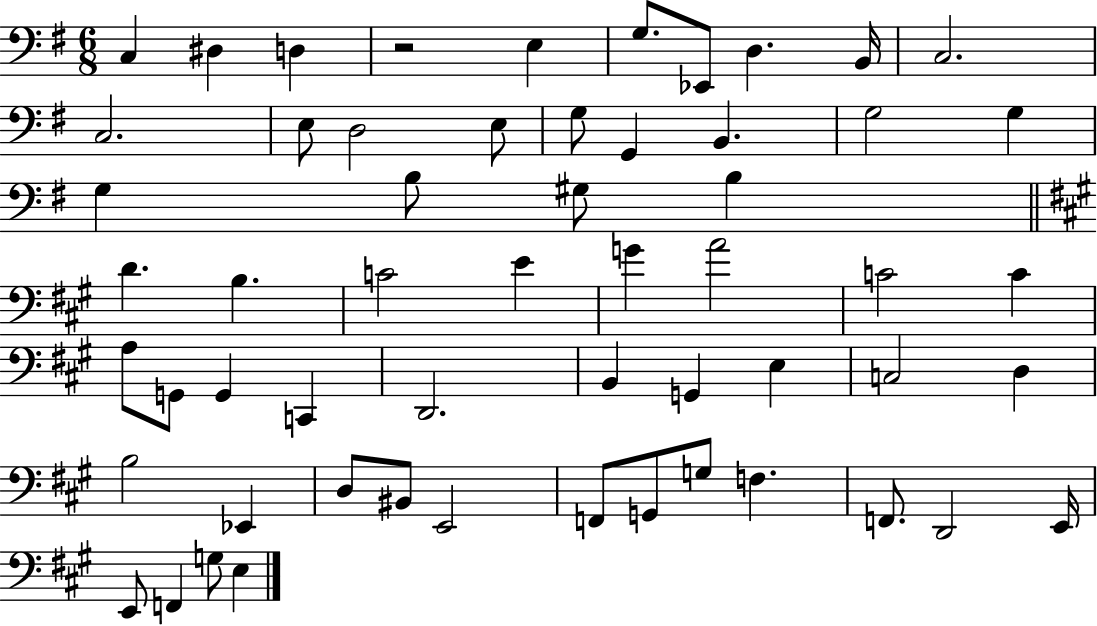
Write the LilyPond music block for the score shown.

{
  \clef bass
  \numericTimeSignature
  \time 6/8
  \key g \major
  c4 dis4 d4 | r2 e4 | g8. ees,8 d4. b,16 | c2. | \break c2. | e8 d2 e8 | g8 g,4 b,4. | g2 g4 | \break g4 b8 gis8 b4 | \bar "||" \break \key a \major d'4. b4. | c'2 e'4 | g'4 a'2 | c'2 c'4 | \break a8 g,8 g,4 c,4 | d,2. | b,4 g,4 e4 | c2 d4 | \break b2 ees,4 | d8 bis,8 e,2 | f,8 g,8 g8 f4. | f,8. d,2 e,16 | \break e,8 f,4 g8 e4 | \bar "|."
}